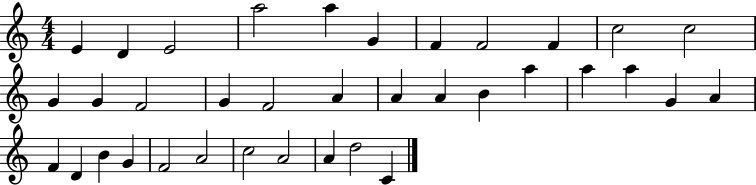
X:1
T:
M:4/4
L:1/8
K:C
E2 D2 E4 | a4 a2 G2 | F2 F4 F2 | c4 c4 |
G2 G2 F4 | G2 F4 A2 | A2 A2 B2 a2 | a2 a2 G2 A2 |
F2 D2 B2 G2 | F4 A4 | c4 A4 | A2 d4 C2 |]